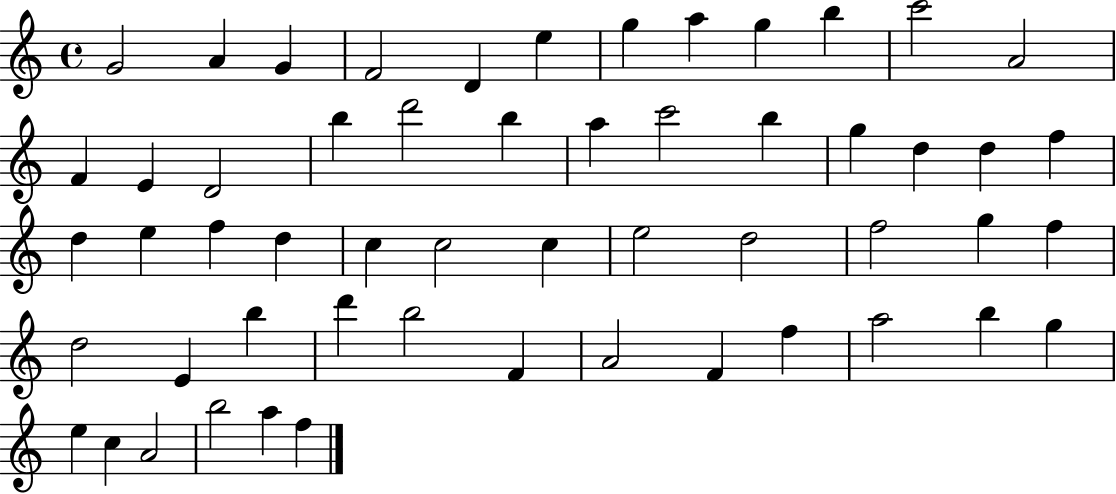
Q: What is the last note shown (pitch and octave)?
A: F5